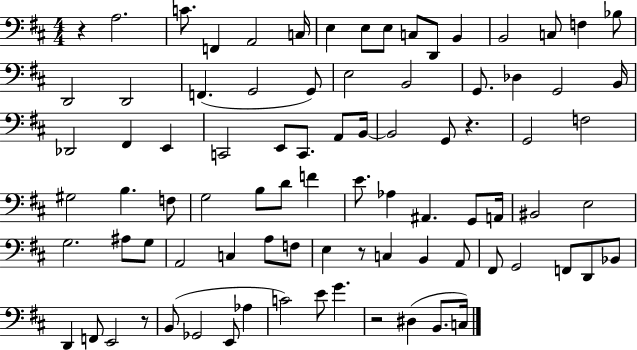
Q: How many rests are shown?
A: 5